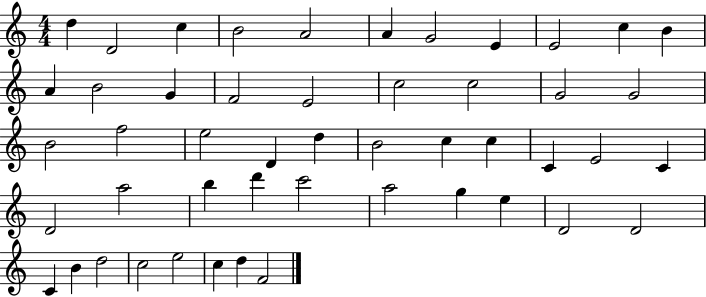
D5/q D4/h C5/q B4/h A4/h A4/q G4/h E4/q E4/h C5/q B4/q A4/q B4/h G4/q F4/h E4/h C5/h C5/h G4/h G4/h B4/h F5/h E5/h D4/q D5/q B4/h C5/q C5/q C4/q E4/h C4/q D4/h A5/h B5/q D6/q C6/h A5/h G5/q E5/q D4/h D4/h C4/q B4/q D5/h C5/h E5/h C5/q D5/q F4/h